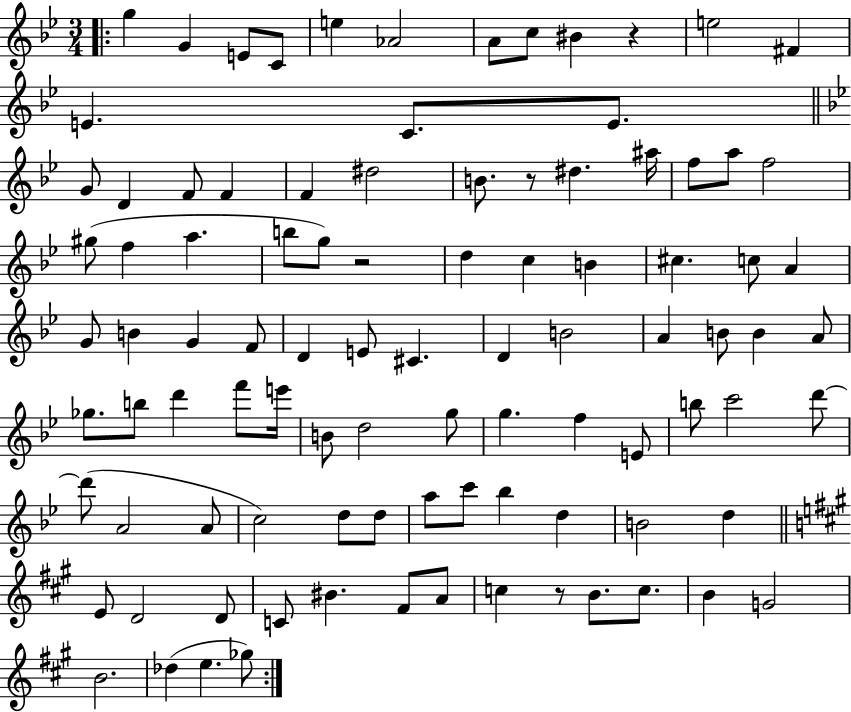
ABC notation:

X:1
T:
M:3/4
L:1/8
K:Bb
|: g2 G2 =E C | =e2 _A4 | A c ^B2 z2 | =e4 ^F2 |
=E3 C3/2 =E3/2 ||
K:Bb
G D2 F F2 | F2 ^d4 | =B3/2 z ^d3 ^a/2 | f a f4 |
(^g f2 a3 | =b g) z4 | d2 c2 =B2 | ^c3 =c A2 |
G =B2 G2 F | D2 =E ^C3 | D2 =B4 | A2 =B =B2 A |
_g3/2 =b d'2 f' =e'/2 | =B d4 g | g3 f2 =E | =b c'4 d'- |
(d' A4 A | c4) d d | a c' b2 d2 | =B4 d2 ||
K:A
E D4 D | =C ^B3 F A | =c2 z B3/2 =c3/2 | B2 =G4 |
B6 | (_d2 e3 _g) :|